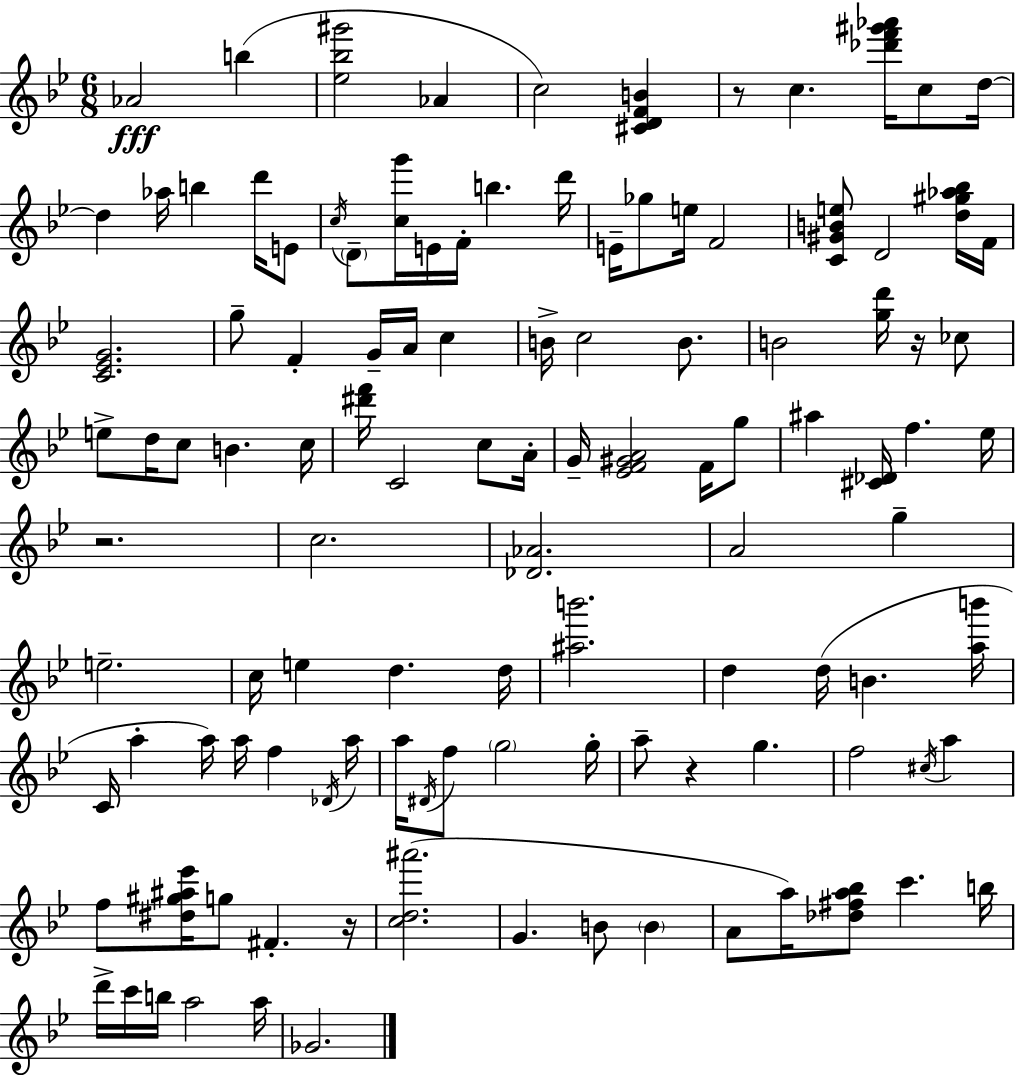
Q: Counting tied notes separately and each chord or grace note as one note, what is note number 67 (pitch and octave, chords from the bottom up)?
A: D5